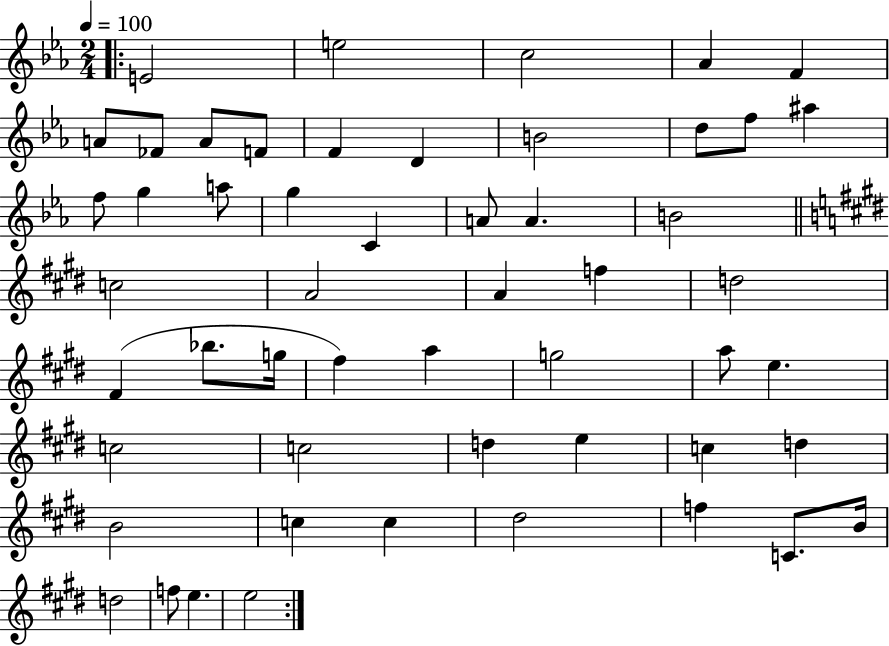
{
  \clef treble
  \numericTimeSignature
  \time 2/4
  \key ees \major
  \tempo 4 = 100
  \repeat volta 2 { \bar ".|:" e'2 | e''2 | c''2 | aes'4 f'4 | \break a'8 fes'8 a'8 f'8 | f'4 d'4 | b'2 | d''8 f''8 ais''4 | \break f''8 g''4 a''8 | g''4 c'4 | a'8 a'4. | b'2 | \break \bar "||" \break \key e \major c''2 | a'2 | a'4 f''4 | d''2 | \break fis'4( bes''8. g''16 | fis''4) a''4 | g''2 | a''8 e''4. | \break c''2 | c''2 | d''4 e''4 | c''4 d''4 | \break b'2 | c''4 c''4 | dis''2 | f''4 c'8. b'16 | \break d''2 | f''8 e''4. | e''2 | }
}